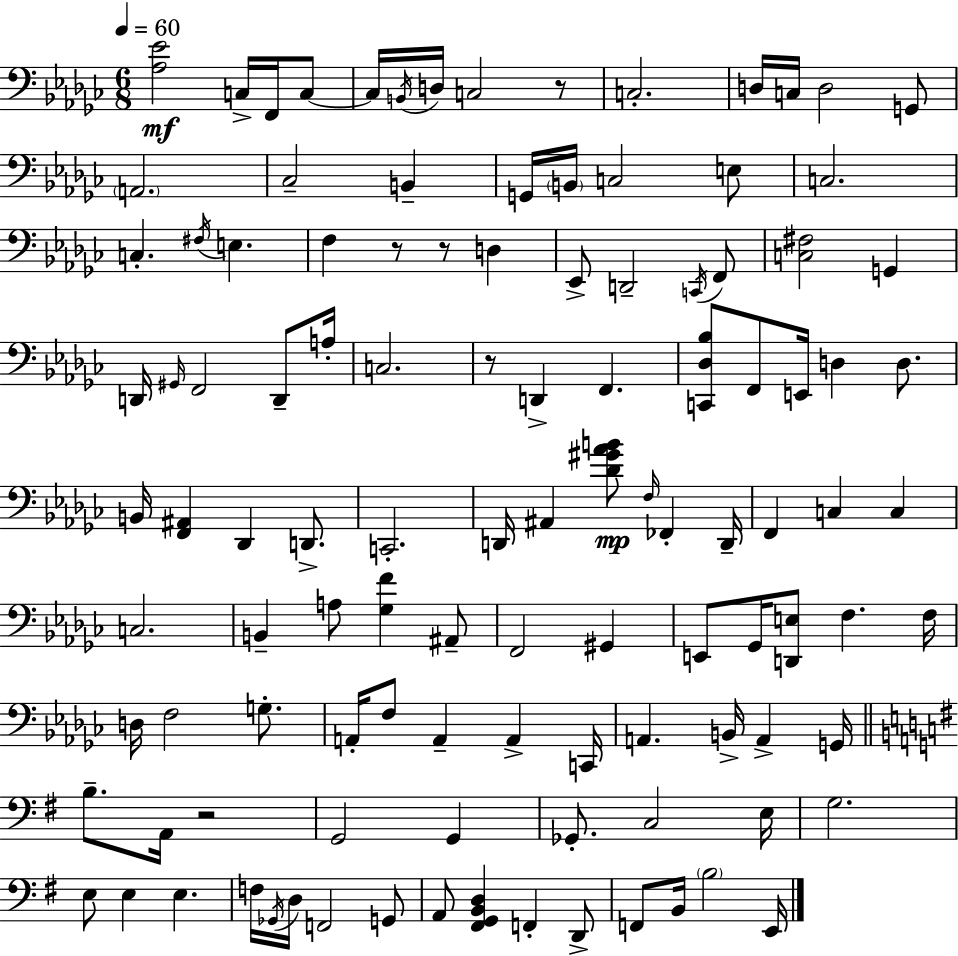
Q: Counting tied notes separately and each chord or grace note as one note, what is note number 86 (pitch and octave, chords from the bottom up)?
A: G2